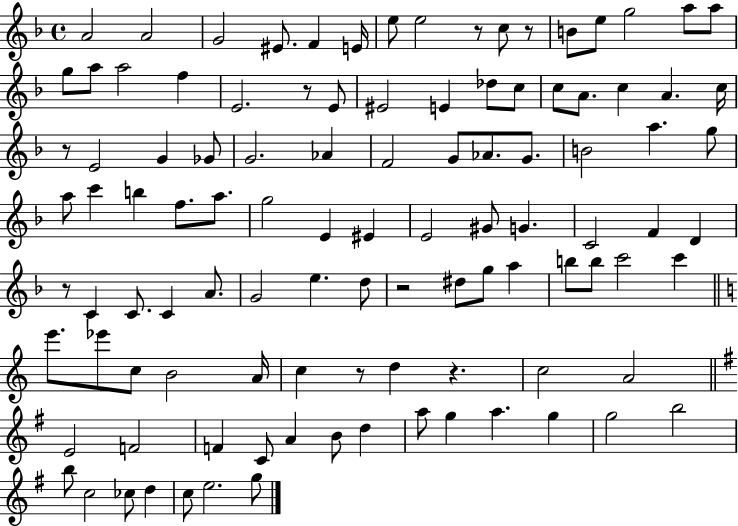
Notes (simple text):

A4/h A4/h G4/h E#4/e. F4/q E4/s E5/e E5/h R/e C5/e R/e B4/e E5/e G5/h A5/e A5/e G5/e A5/e A5/h F5/q E4/h. R/e E4/e E#4/h E4/q Db5/e C5/e C5/e A4/e. C5/q A4/q. C5/s R/e E4/h G4/q Gb4/e G4/h. Ab4/q F4/h G4/e Ab4/e. G4/e. B4/h A5/q. G5/e A5/e C6/q B5/q F5/e. A5/e. G5/h E4/q E#4/q E4/h G#4/e G4/q. C4/h F4/q D4/q R/e C4/q C4/e. C4/q A4/e. G4/h E5/q. D5/e R/h D#5/e G5/e A5/q B5/e B5/e C6/h C6/q E6/e. Eb6/e C5/e B4/h A4/s C5/q R/e D5/q R/q. C5/h A4/h E4/h F4/h F4/q C4/e A4/q B4/e D5/q A5/e G5/q A5/q. G5/q G5/h B5/h B5/e C5/h Cb5/e D5/q C5/e E5/h. G5/e